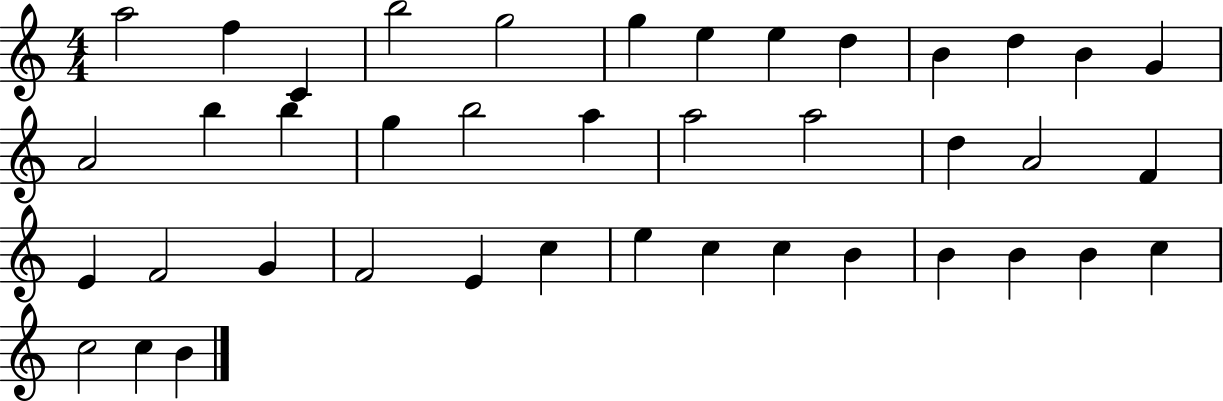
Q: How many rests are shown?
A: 0